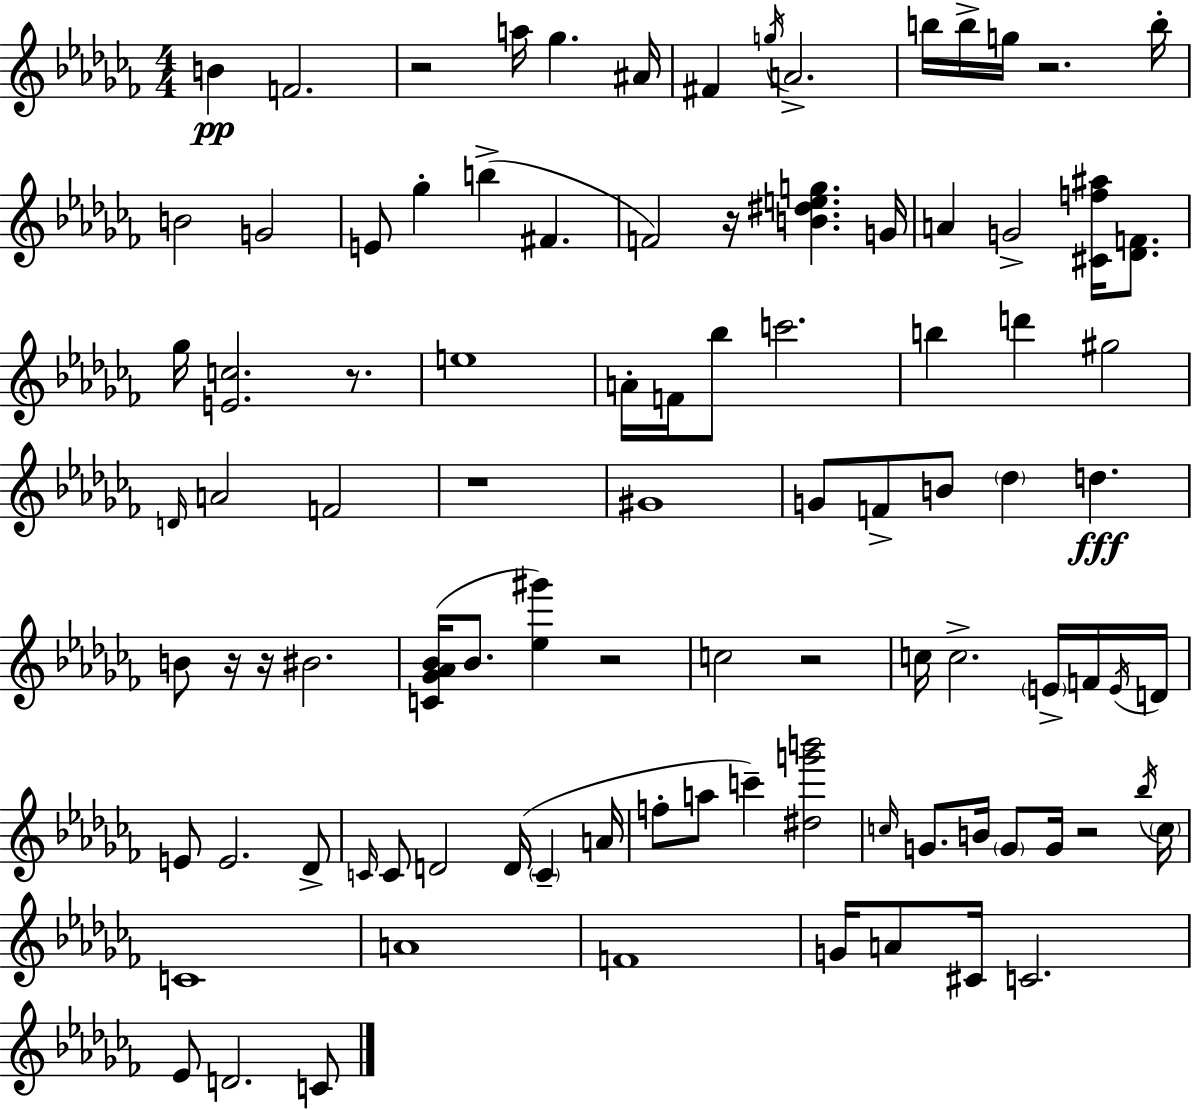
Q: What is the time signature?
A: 4/4